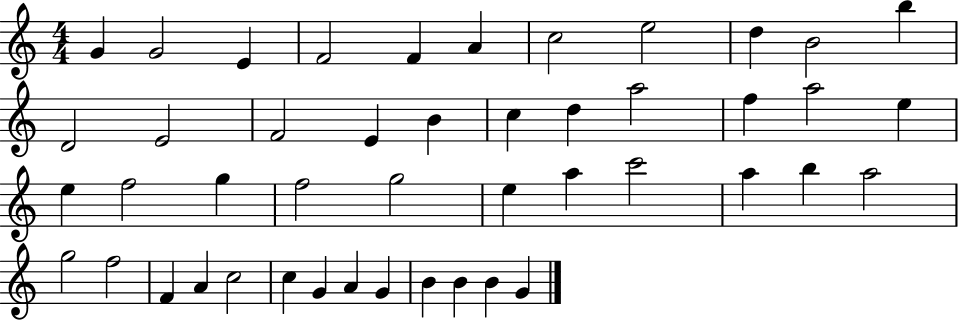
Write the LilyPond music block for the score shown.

{
  \clef treble
  \numericTimeSignature
  \time 4/4
  \key c \major
  g'4 g'2 e'4 | f'2 f'4 a'4 | c''2 e''2 | d''4 b'2 b''4 | \break d'2 e'2 | f'2 e'4 b'4 | c''4 d''4 a''2 | f''4 a''2 e''4 | \break e''4 f''2 g''4 | f''2 g''2 | e''4 a''4 c'''2 | a''4 b''4 a''2 | \break g''2 f''2 | f'4 a'4 c''2 | c''4 g'4 a'4 g'4 | b'4 b'4 b'4 g'4 | \break \bar "|."
}